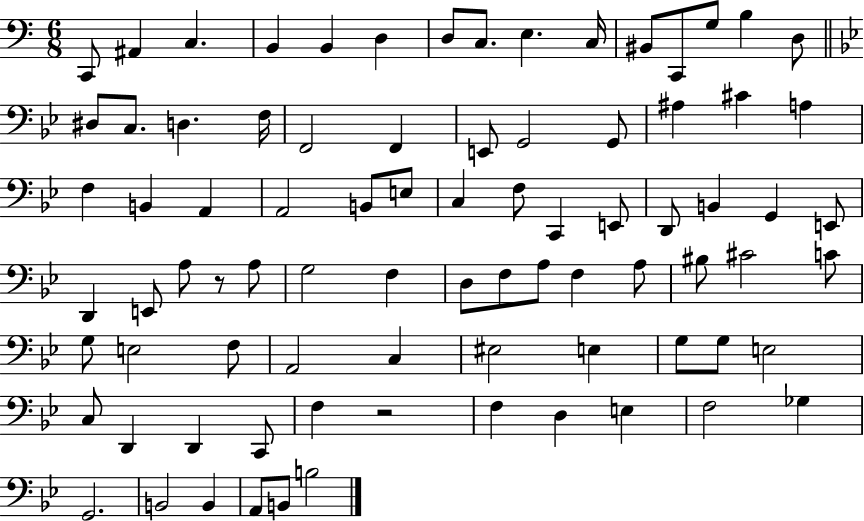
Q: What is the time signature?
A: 6/8